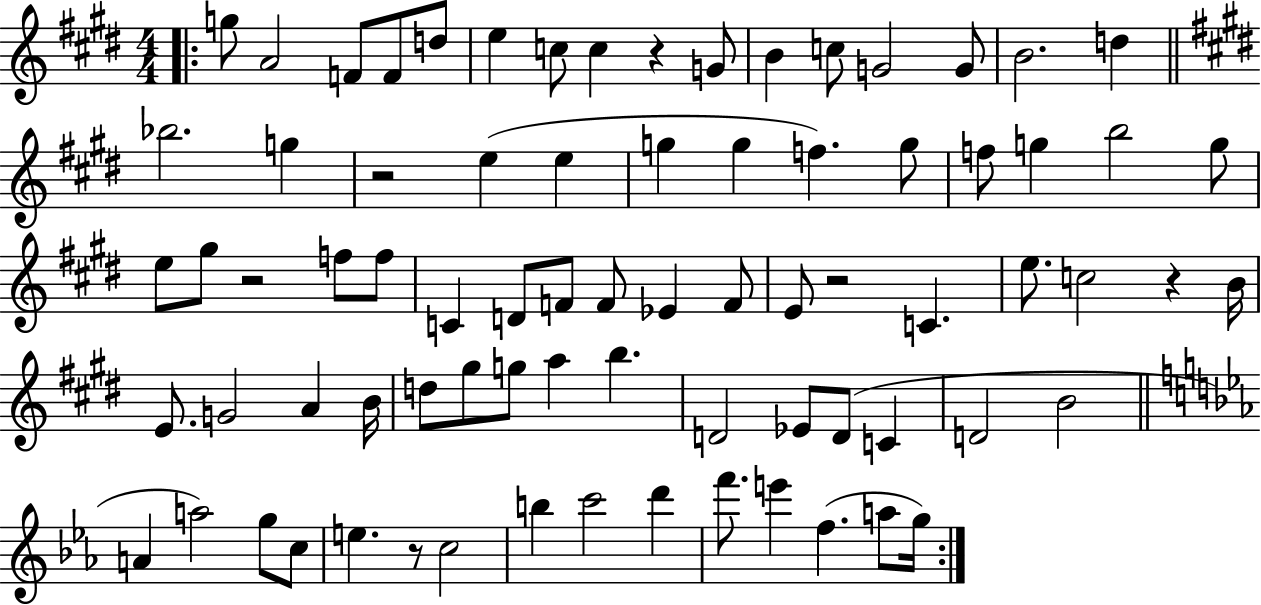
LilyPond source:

{
  \clef treble
  \numericTimeSignature
  \time 4/4
  \key e \major
  \repeat volta 2 { \bar ".|:" g''8 a'2 f'8 f'8 d''8 | e''4 c''8 c''4 r4 g'8 | b'4 c''8 g'2 g'8 | b'2. d''4 | \break \bar "||" \break \key e \major bes''2. g''4 | r2 e''4( e''4 | g''4 g''4 f''4.) g''8 | f''8 g''4 b''2 g''8 | \break e''8 gis''8 r2 f''8 f''8 | c'4 d'8 f'8 f'8 ees'4 f'8 | e'8 r2 c'4. | e''8. c''2 r4 b'16 | \break e'8. g'2 a'4 b'16 | d''8 gis''8 g''8 a''4 b''4. | d'2 ees'8 d'8( c'4 | d'2 b'2 | \break \bar "||" \break \key ees \major a'4 a''2) g''8 c''8 | e''4. r8 c''2 | b''4 c'''2 d'''4 | f'''8. e'''4 f''4.( a''8 g''16) | \break }
}